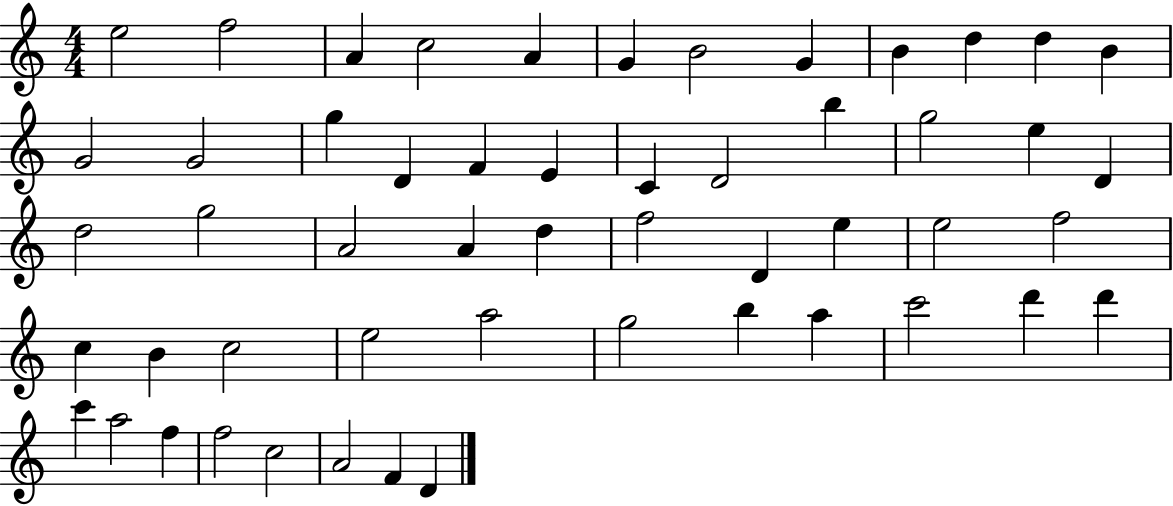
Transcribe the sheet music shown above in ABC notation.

X:1
T:
M:4/4
L:1/8
K:C
e4 f4 | A2 c4 A2 | G2 B4 G2 | B2 d2 d2 B2 |
G4 G4 | g2 D2 F2 E2 | C2 D4 b2 | g4 e2 D2 |
d4 g4 | A4 A2 d2 | f4 D2 e2 | e4 f4 |
c2 B2 c4 | e4 a4 | g4 b2 a2 | c'4 d'2 d'2 |
c'2 a4 f2 | f4 c4 | A4 F2 D2 |]